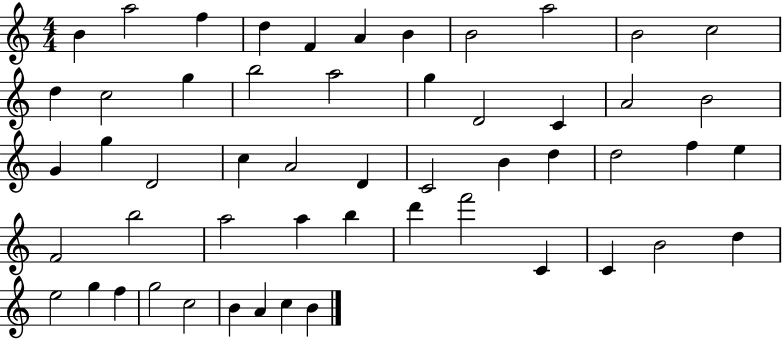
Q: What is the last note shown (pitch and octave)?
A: B4